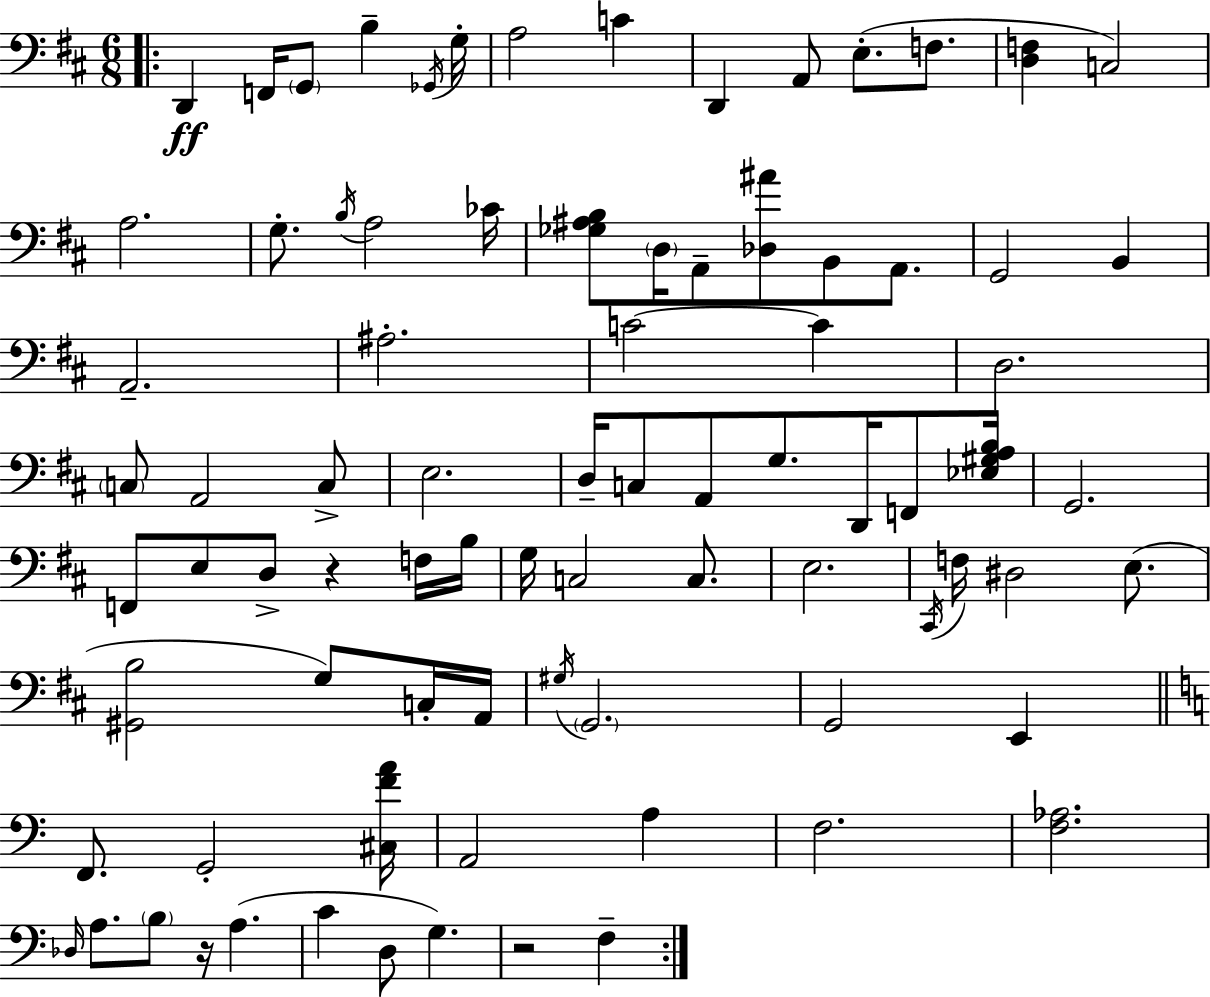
{
  \clef bass
  \numericTimeSignature
  \time 6/8
  \key d \major
  \repeat volta 2 { \bar ".|:" d,4\ff f,16 \parenthesize g,8 b4-- \acciaccatura { ges,16 } g16-. | a2 c'4 | d,4 a,8 e8.-.( f8. | <d f>4 c2) | \break a2. | g8.-. \acciaccatura { b16 } a2 ces'16 | <ges ais b>8 \parenthesize d16 a,8-- <des ais'>8 b,8 a,8. | g,2 b,4 | \break a,2.-- | ais2.-. | c'2~ c'4 | d2. | \break \parenthesize c8 a,2 c8-> | e2. | d16-- c8 a,8 g8. d,16 f,8 <ees gis a b>16 | g,2. | \break f,8 e8 d8-> r4 f16 b16 | g16 c2 c8. | e2. | \acciaccatura { cis,16 } f16 dis2 e8.( | \break <gis, b>2 g8) c16-. a,16 | \acciaccatura { gis16 } \parenthesize g,2. | g,2 e,4 | \bar "||" \break \key c \major f,8. g,2-. <cis f' a'>16 | a,2 a4 | f2. | <f aes>2. | \break \grace { des16 } a8. \parenthesize b8 r16 a4.( | c'4 d8 g4.) | r2 f4-- | }
}